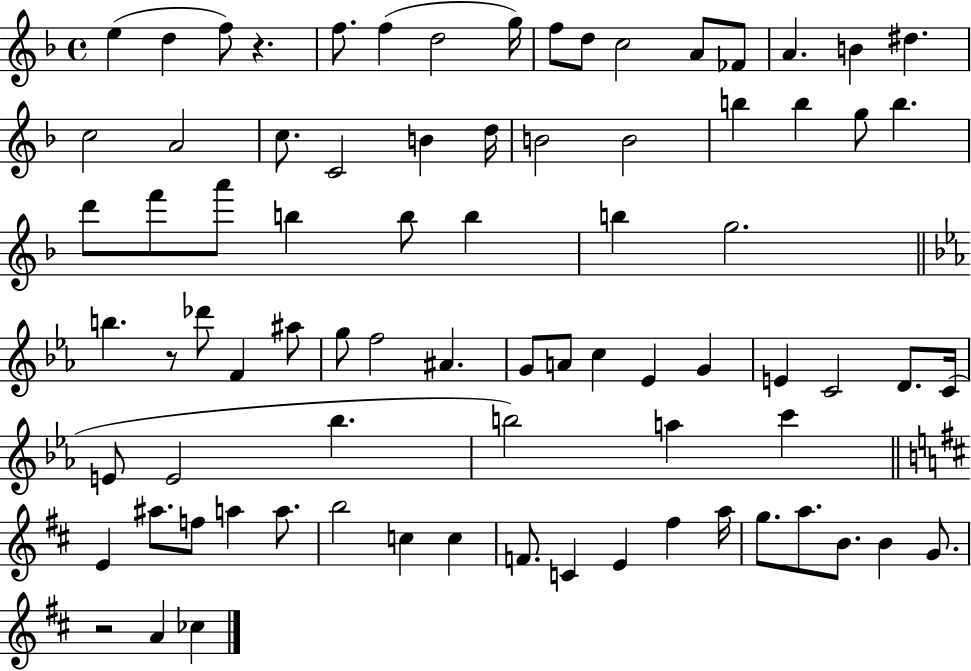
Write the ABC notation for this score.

X:1
T:
M:C
L:1/8
K:F
(e2 d2 f) z3 | f3/2 (f2 d4 g/2) | f d c4 A _F | A3 =B2 ^d3 |
c4 A4 | c3/2 C4 =B2 d/2 | =B4 =B4 | =b2 =b2 g =b3 |
d' f' a' =b2 =b =b2 | =b2 g6 ||
K:Eb
=b3 z _d' F2 ^a | g f4 ^A3 | G =A c2 E2 G2 | =E2 C4 D3/2 (C/2 |
=E =E4 b3 | =b4) =a2 c'2 ||
K:D
E2 ^a3/2 =f =a2 =a3/2 | b4 =c2 =c2 | =F3/2 =C2 E2 ^f2 a/2 | g3/2 a3/2 B3/2 B2 G3/2 |
z4 A2 _c2 |]